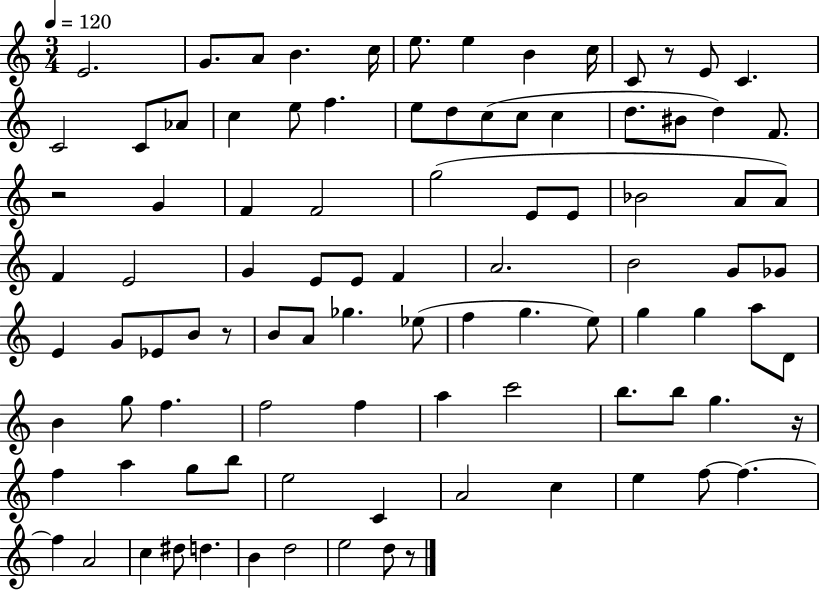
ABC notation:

X:1
T:
M:3/4
L:1/8
Q:1/4=120
K:C
E6 | G3/2 A B3 c/2 | e3/2 e2 B2 c/2 | C z E C3 |
C4 C _A | c2 e f3 | e d (c c c2 | d3/2 ^B d2) F3/2 |
z4 G2 | F2 F4 | (g4 E E | _B4 A A) |
F2 E4 | G2 E E F2 | A6 | B4 G _G |
E2 G _E B z | B A _g3 (_e | f2 g3 e) | g2 g2 a D |
B2 g f3 | f4 f2 | a2 c'4 | b3/2 b g3 z/2 |
f2 a2 g b | e4 C2 | A4 c2 | e2 f- f3- |
f2 A4 | c2 ^d =d3 | B2 d4 | e4 d z |]